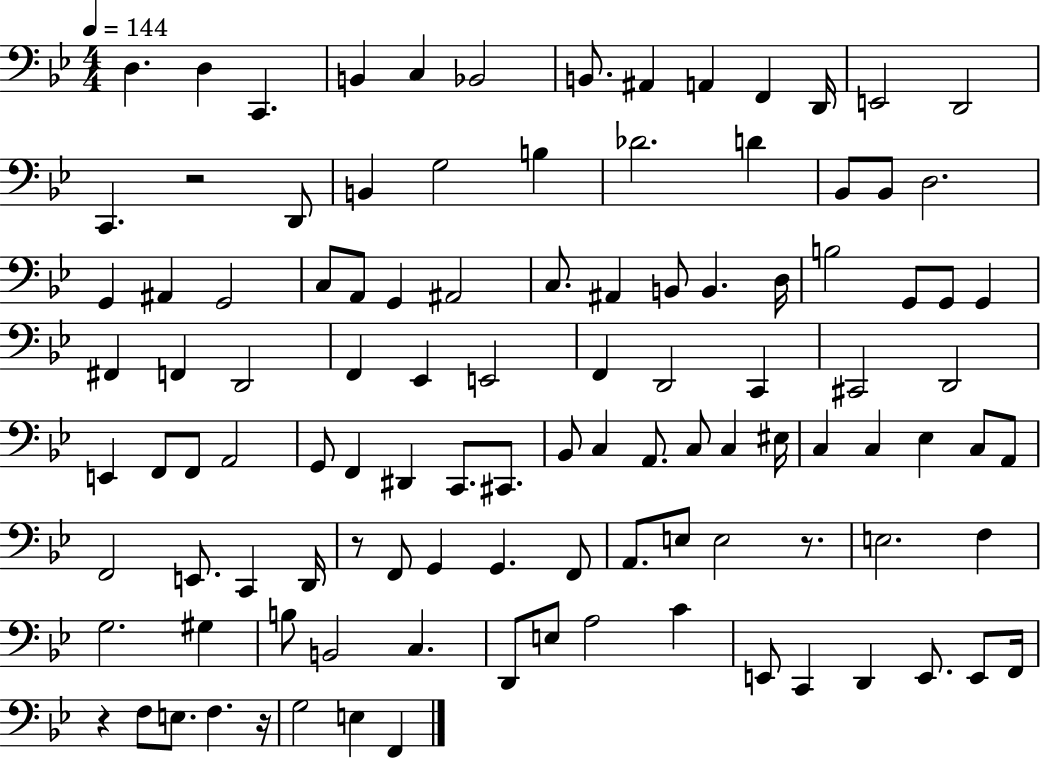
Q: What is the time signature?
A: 4/4